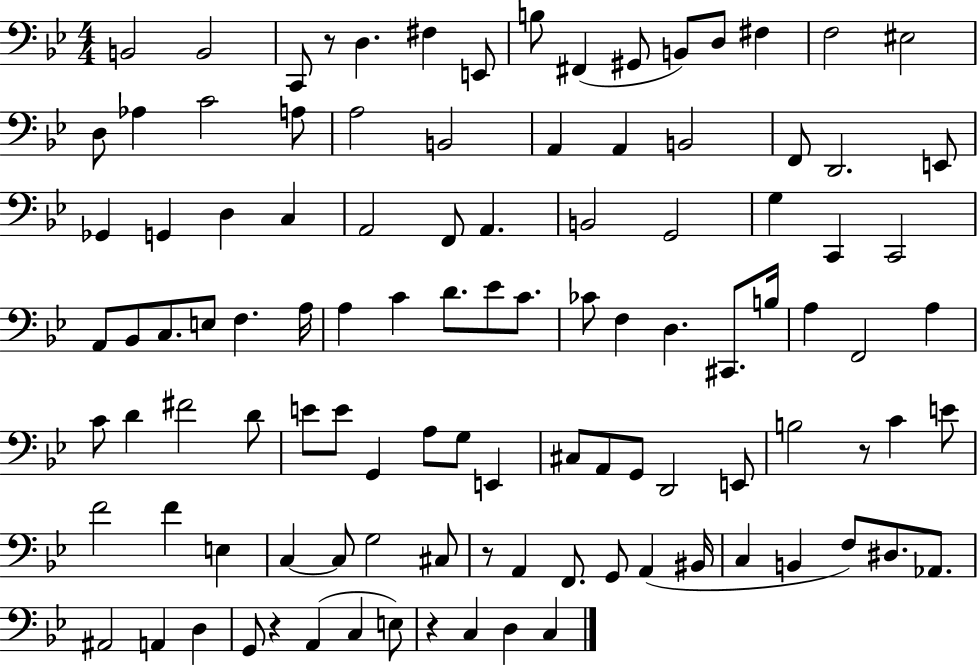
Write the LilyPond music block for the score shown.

{
  \clef bass
  \numericTimeSignature
  \time 4/4
  \key bes \major
  b,2 b,2 | c,8 r8 d4. fis4 e,8 | b8 fis,4( gis,8 b,8) d8 fis4 | f2 eis2 | \break d8 aes4 c'2 a8 | a2 b,2 | a,4 a,4 b,2 | f,8 d,2. e,8 | \break ges,4 g,4 d4 c4 | a,2 f,8 a,4. | b,2 g,2 | g4 c,4 c,2 | \break a,8 bes,8 c8. e8 f4. a16 | a4 c'4 d'8. ees'8 c'8. | ces'8 f4 d4. cis,8. b16 | a4 f,2 a4 | \break c'8 d'4 fis'2 d'8 | e'8 e'8 g,4 a8 g8 e,4 | cis8 a,8 g,8 d,2 e,8 | b2 r8 c'4 e'8 | \break f'2 f'4 e4 | c4~ c8 g2 cis8 | r8 a,4 f,8. g,8 a,4( bis,16 | c4 b,4 f8) dis8. aes,8. | \break ais,2 a,4 d4 | g,8 r4 a,4( c4 e8) | r4 c4 d4 c4 | \bar "|."
}